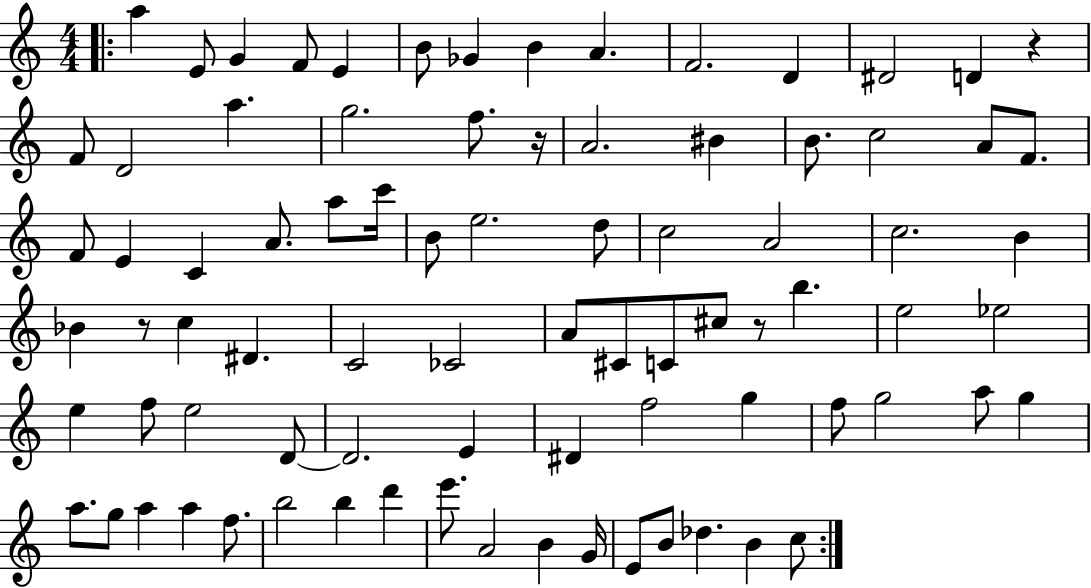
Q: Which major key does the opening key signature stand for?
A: C major